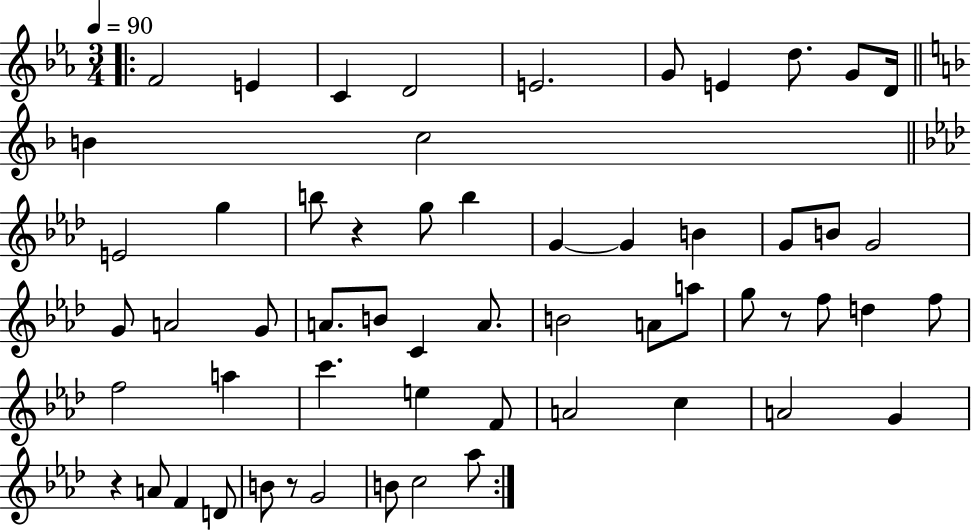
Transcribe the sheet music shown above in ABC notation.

X:1
T:
M:3/4
L:1/8
Q:1/4=90
K:Eb
|: F4 =E2 | C2 D4 | =E6 | G =E2 d3/2 G D/2 ||
K:F
=B2 c4 ||
K:Ab
=E4 g2 | =b z2 g =b2 | G2- G2 =B2 | G =B G4 |
G =A4 G | =A3/2 =B C2 =A3/2 | =B4 =A =a | g z f =d2 f |
f4 =a2 | c'3 =e2 F | =A4 c2 | =A4 G2 |
z2 =A F2 =D | =B z G4 | =B c4 a :|